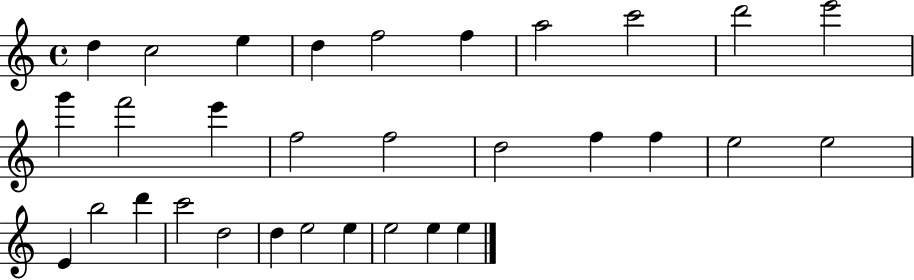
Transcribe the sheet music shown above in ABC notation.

X:1
T:
M:C
L:1/8
K:C
d2 c4 e2 | d2 f4 f2 | a4 c'4 | d'4 e'4 |
g'2 f'4 e'2 | f4 f4 | d4 f2 f2 | e4 e4 |
E2 b4 d'2 | c'4 d4 | d2 e4 e2 | e4 e2 e2 |]